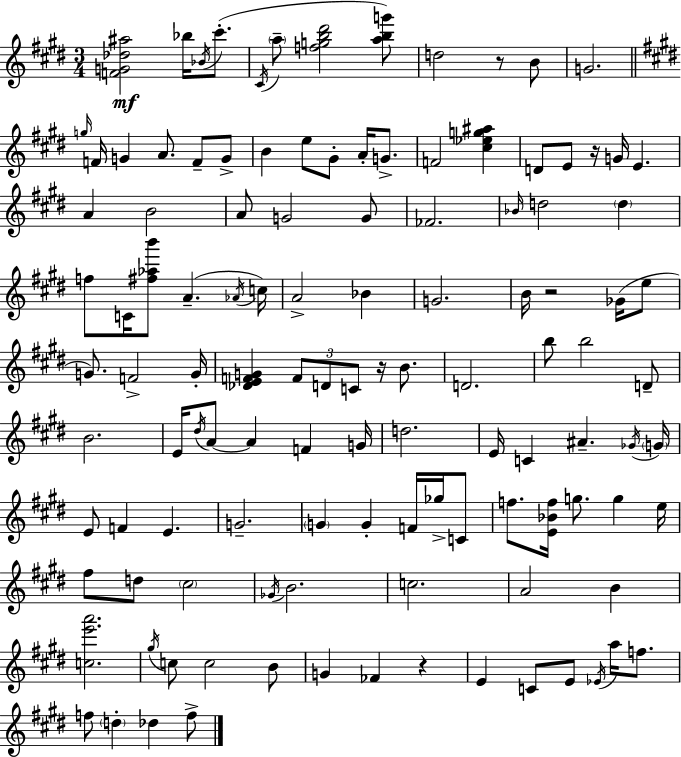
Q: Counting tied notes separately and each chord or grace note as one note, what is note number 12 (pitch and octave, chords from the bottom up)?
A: G5